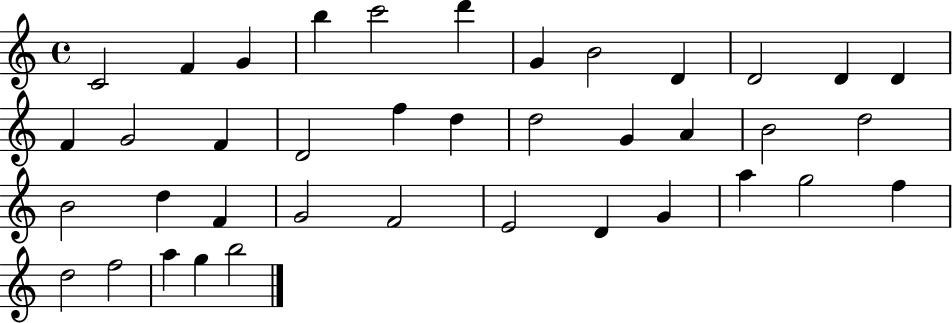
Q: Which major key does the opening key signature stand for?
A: C major